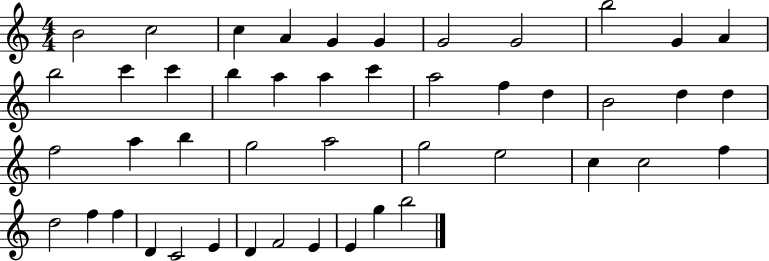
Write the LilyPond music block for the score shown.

{
  \clef treble
  \numericTimeSignature
  \time 4/4
  \key c \major
  b'2 c''2 | c''4 a'4 g'4 g'4 | g'2 g'2 | b''2 g'4 a'4 | \break b''2 c'''4 c'''4 | b''4 a''4 a''4 c'''4 | a''2 f''4 d''4 | b'2 d''4 d''4 | \break f''2 a''4 b''4 | g''2 a''2 | g''2 e''2 | c''4 c''2 f''4 | \break d''2 f''4 f''4 | d'4 c'2 e'4 | d'4 f'2 e'4 | e'4 g''4 b''2 | \break \bar "|."
}